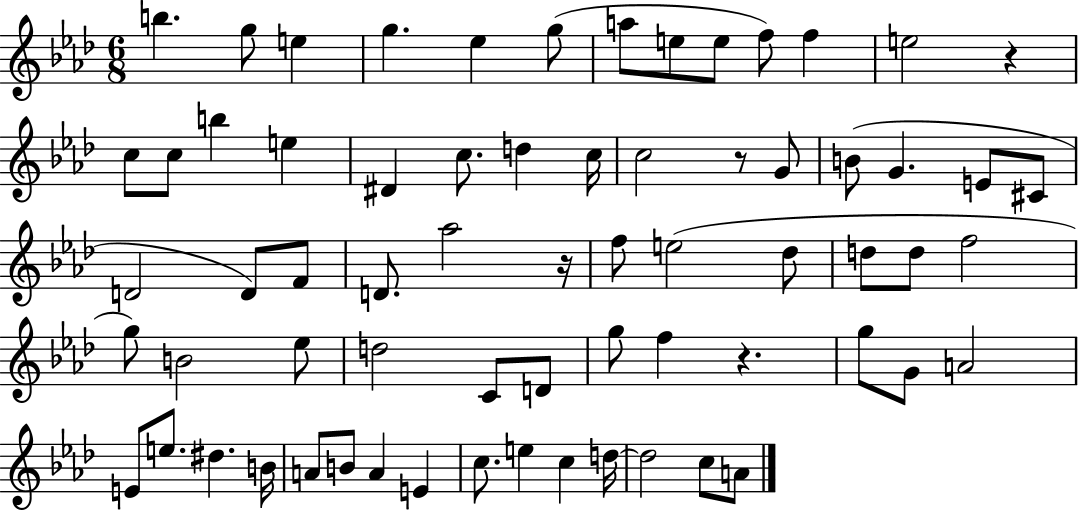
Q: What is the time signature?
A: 6/8